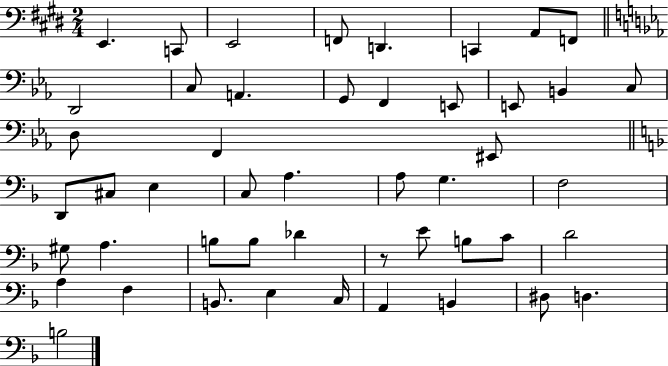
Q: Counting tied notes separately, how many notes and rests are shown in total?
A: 48